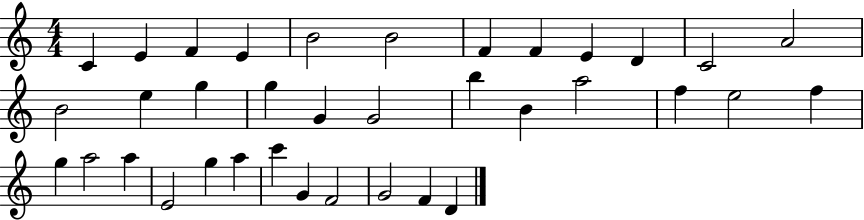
{
  \clef treble
  \numericTimeSignature
  \time 4/4
  \key c \major
  c'4 e'4 f'4 e'4 | b'2 b'2 | f'4 f'4 e'4 d'4 | c'2 a'2 | \break b'2 e''4 g''4 | g''4 g'4 g'2 | b''4 b'4 a''2 | f''4 e''2 f''4 | \break g''4 a''2 a''4 | e'2 g''4 a''4 | c'''4 g'4 f'2 | g'2 f'4 d'4 | \break \bar "|."
}